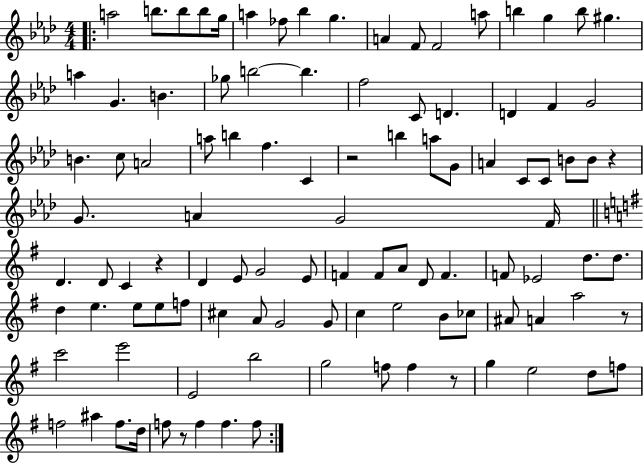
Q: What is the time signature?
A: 4/4